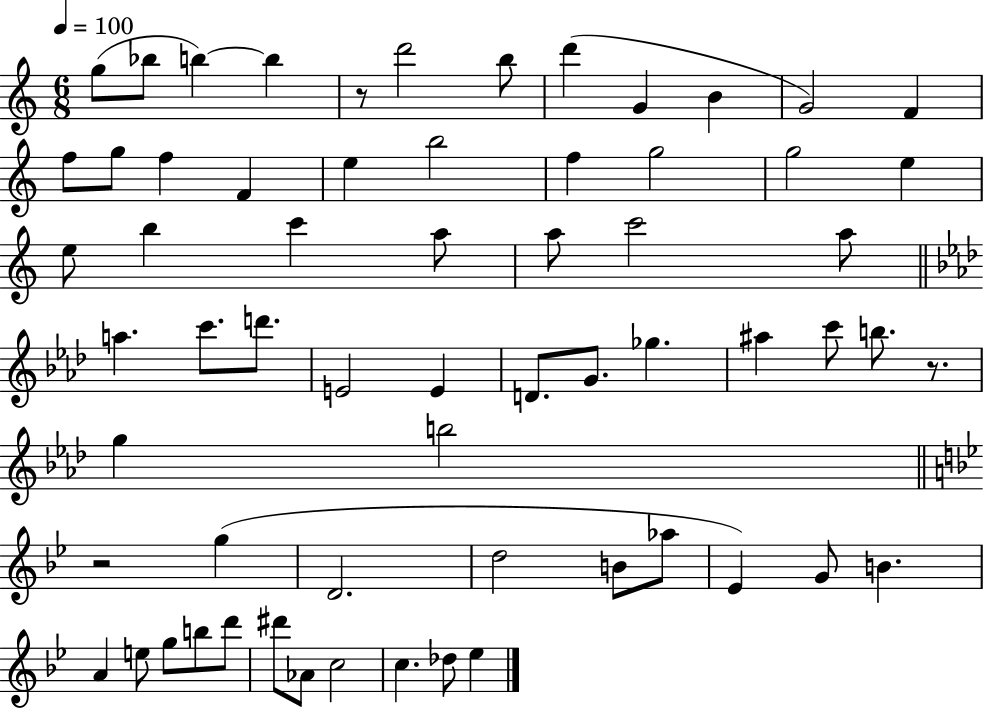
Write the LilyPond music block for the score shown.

{
  \clef treble
  \numericTimeSignature
  \time 6/8
  \key c \major
  \tempo 4 = 100
  g''8( bes''8 b''4~) b''4 | r8 d'''2 b''8 | d'''4( g'4 b'4 | g'2) f'4 | \break f''8 g''8 f''4 f'4 | e''4 b''2 | f''4 g''2 | g''2 e''4 | \break e''8 b''4 c'''4 a''8 | a''8 c'''2 a''8 | \bar "||" \break \key aes \major a''4. c'''8. d'''8. | e'2 e'4 | d'8. g'8. ges''4. | ais''4 c'''8 b''8. r8. | \break g''4 b''2 | \bar "||" \break \key bes \major r2 g''4( | d'2. | d''2 b'8 aes''8 | ees'4) g'8 b'4. | \break a'4 e''8 g''8 b''8 d'''8 | dis'''8 aes'8 c''2 | c''4. des''8 ees''4 | \bar "|."
}